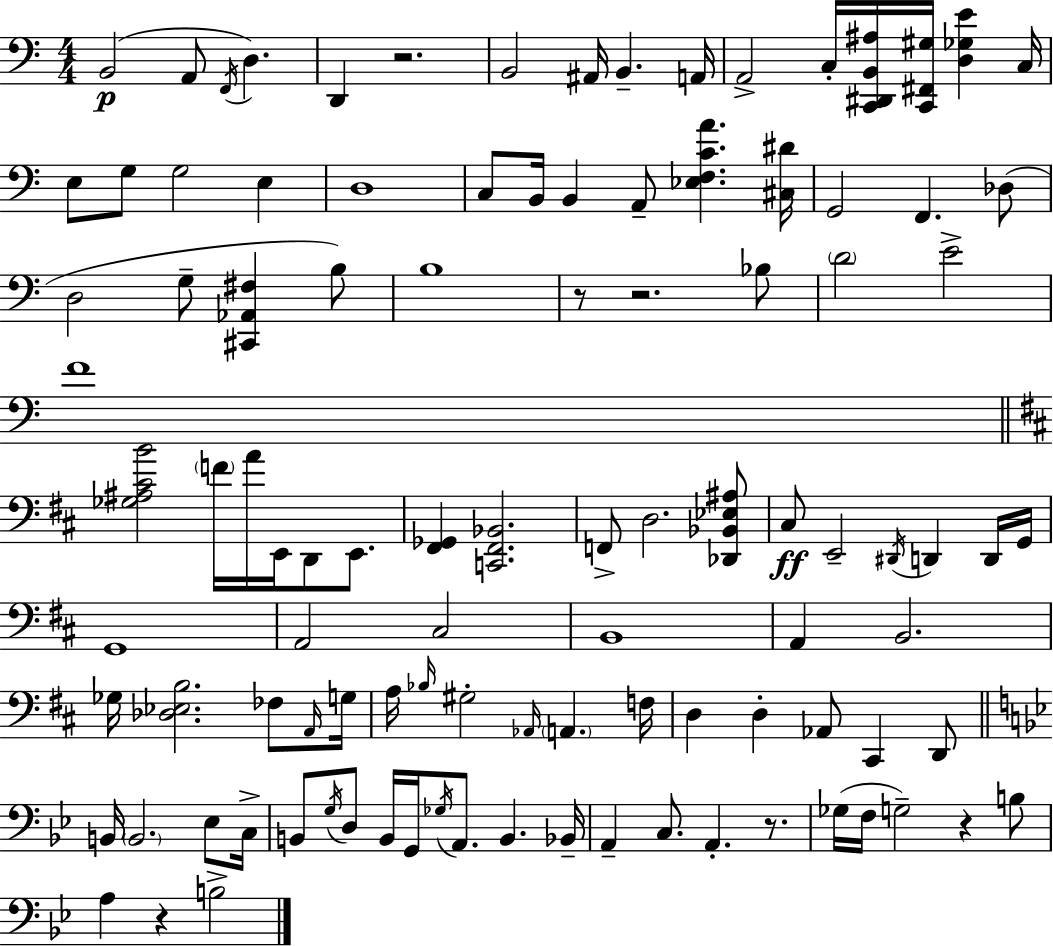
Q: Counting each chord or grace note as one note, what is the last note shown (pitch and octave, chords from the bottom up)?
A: B3